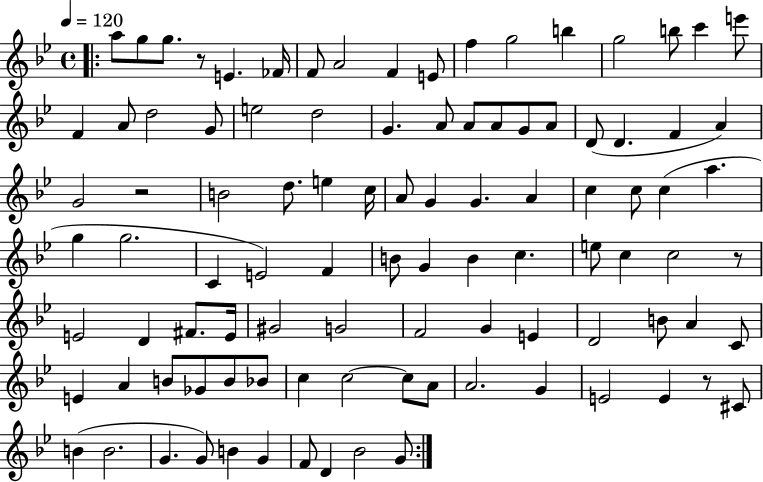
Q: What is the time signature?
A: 4/4